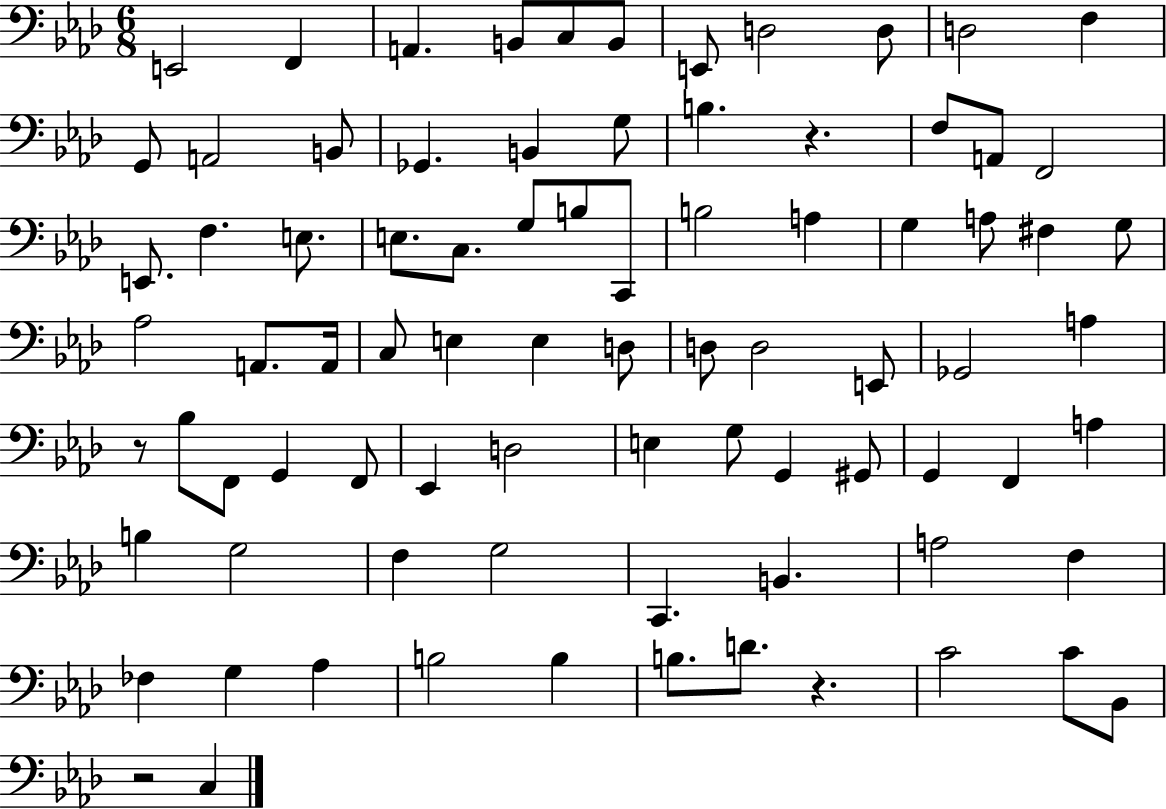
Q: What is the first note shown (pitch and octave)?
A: E2